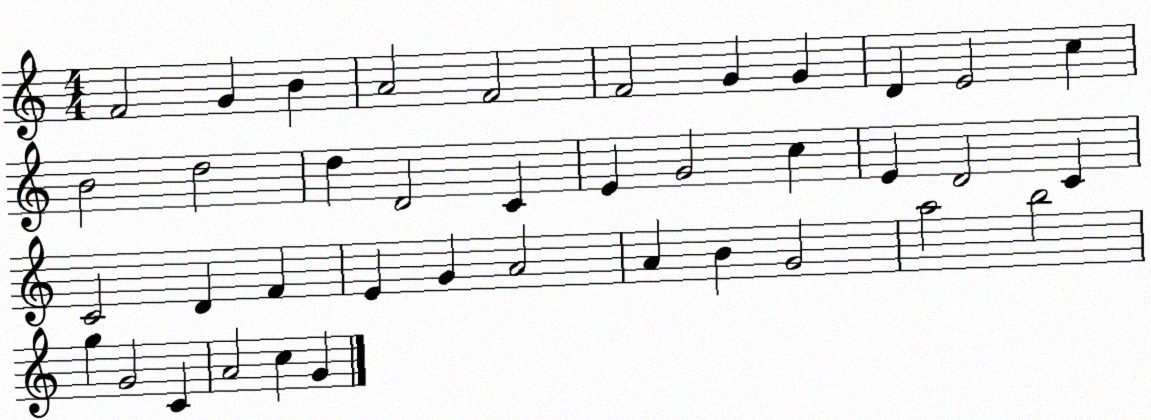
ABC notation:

X:1
T:
M:4/4
L:1/8
K:C
F4 G2 B2 | A4 F4 | F4 G2 G2 | D2 E4 c2 |
B4 d4 | d2 D4 C2 | E2 G4 c2 | E2 D4 C2 |
C4 D2 F2 | E2 G2 A4 | A2 B2 G4 | a4 b4 |
g2 G4 C2 | A4 c2 G2 |]